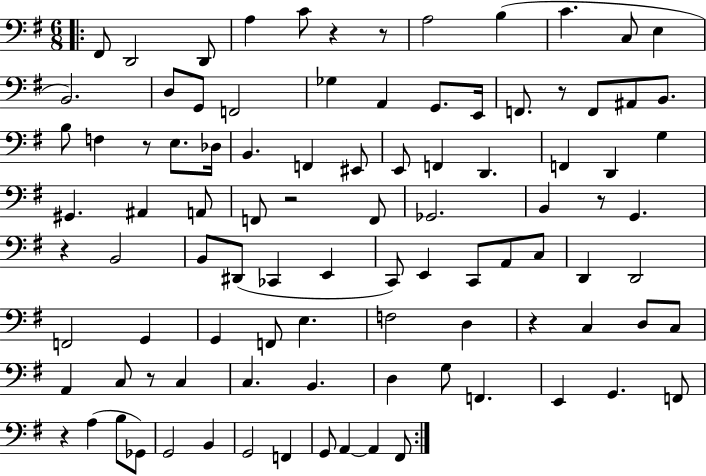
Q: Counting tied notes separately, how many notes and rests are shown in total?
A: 97